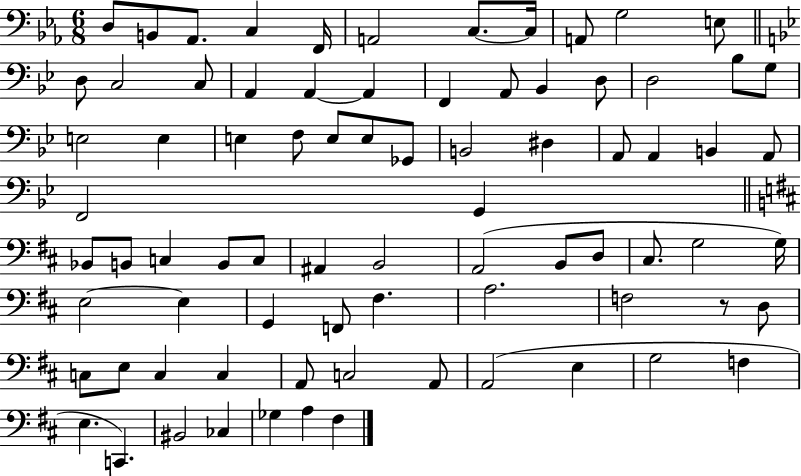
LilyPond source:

{
  \clef bass
  \numericTimeSignature
  \time 6/8
  \key ees \major
  d8 b,8 aes,8. c4 f,16 | a,2 c8.~ c16 | a,8 g2 e8 | \bar "||" \break \key g \minor d8 c2 c8 | a,4 a,4~ a,4 | f,4 a,8 bes,4 d8 | d2 bes8 g8 | \break e2 e4 | e4 f8 e8 e8 ges,8 | b,2 dis4 | a,8 a,4 b,4 a,8 | \break f,2 g,4 | \bar "||" \break \key b \minor bes,8 b,8 c4 b,8 c8 | ais,4 b,2 | a,2( b,8 d8 | cis8. g2 g16) | \break e2~ e4 | g,4 f,8 fis4. | a2. | f2 r8 d8 | \break c8 e8 c4 c4 | a,8 c2 a,8 | a,2( e4 | g2 f4 | \break e4. c,4.) | bis,2 ces4 | ges4 a4 fis4 | \bar "|."
}